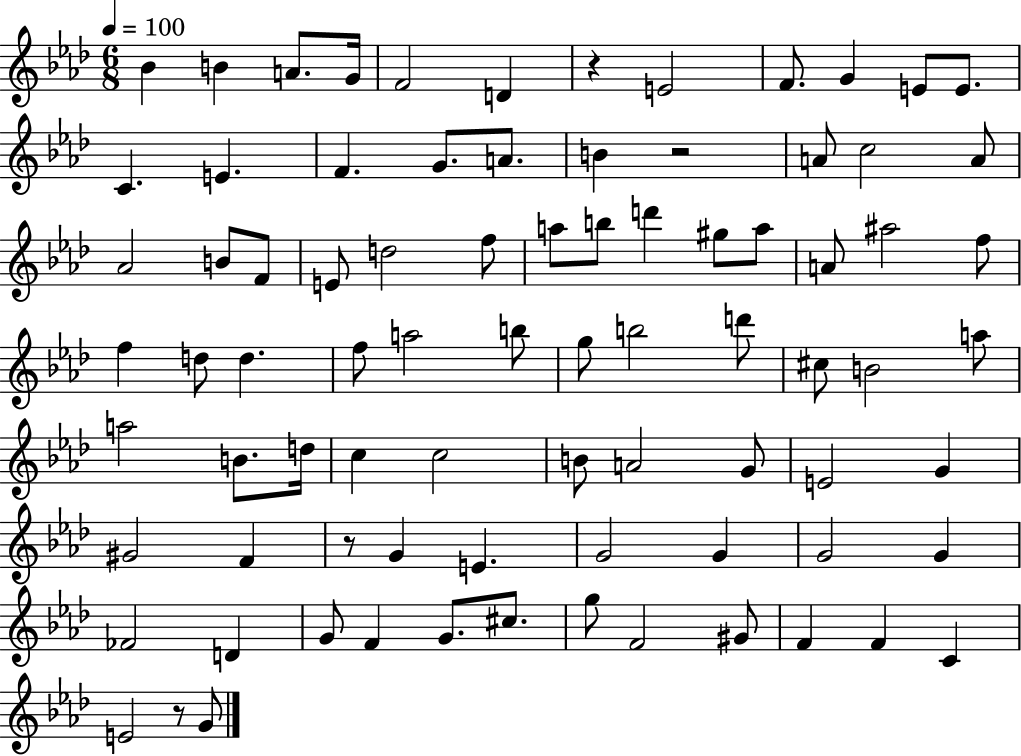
Bb4/q B4/q A4/e. G4/s F4/h D4/q R/q E4/h F4/e. G4/q E4/e E4/e. C4/q. E4/q. F4/q. G4/e. A4/e. B4/q R/h A4/e C5/h A4/e Ab4/h B4/e F4/e E4/e D5/h F5/e A5/e B5/e D6/q G#5/e A5/e A4/e A#5/h F5/e F5/q D5/e D5/q. F5/e A5/h B5/e G5/e B5/h D6/e C#5/e B4/h A5/e A5/h B4/e. D5/s C5/q C5/h B4/e A4/h G4/e E4/h G4/q G#4/h F4/q R/e G4/q E4/q. G4/h G4/q G4/h G4/q Fb4/h D4/q G4/e F4/q G4/e. C#5/e. G5/e F4/h G#4/e F4/q F4/q C4/q E4/h R/e G4/e